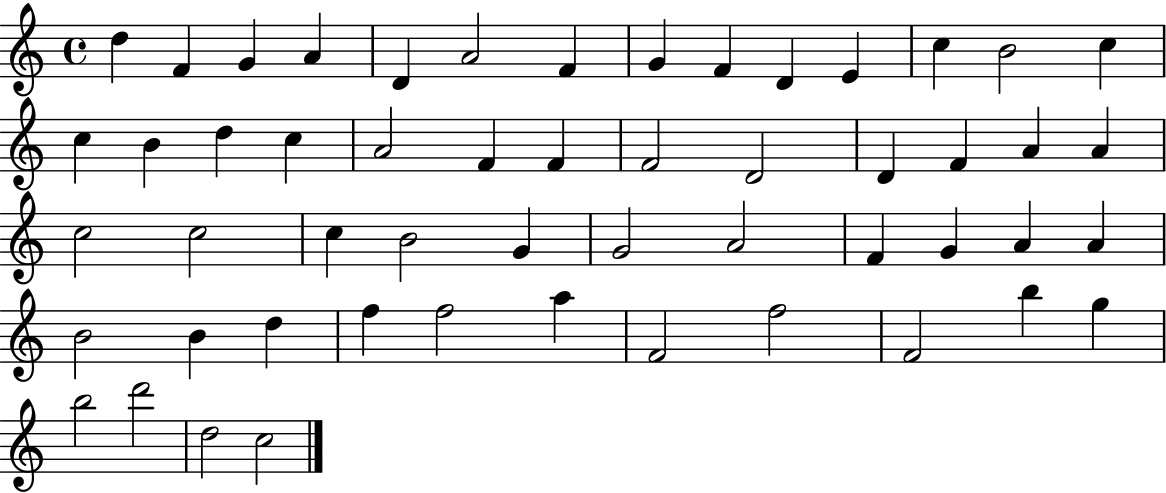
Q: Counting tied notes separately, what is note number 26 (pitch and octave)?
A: A4